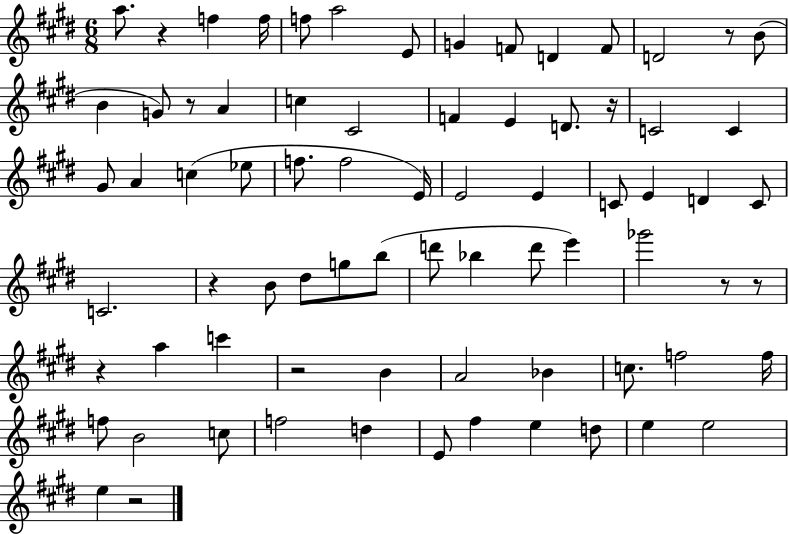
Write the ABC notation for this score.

X:1
T:
M:6/8
L:1/8
K:E
a3/2 z2 =f2 =f/2 | =f a4 E | =G2 =F =D2 =F | =D4 z (B |
B2 =G) z A2 | =c2 ^C4 | =F2 E2 =D3/2 z/2 | =C4 =C2 |
G A2 (=c2 _e | =f3/2 =f4 E/2) | E4 E2 | =C E2 =D2 =C |
=C6 | z2 B d =g (b | =d' _b2 =d' e'2) | _g'4 z z |
z2 a2 =c'2 | z4 B2 | A4 _B2 | =c3/2 =f4 =f/2 |
=f B4 =c | =f4 =d2 | E f2 e2 =d | e2 e4 |
e2 z4 |]